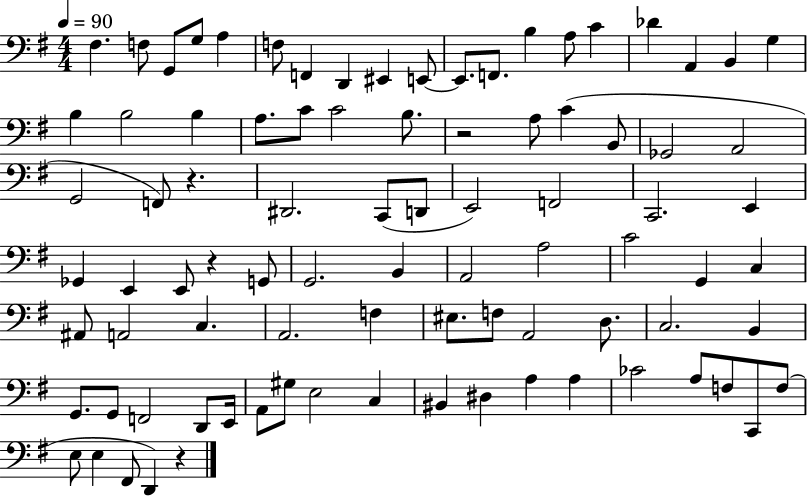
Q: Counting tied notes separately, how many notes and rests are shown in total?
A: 88